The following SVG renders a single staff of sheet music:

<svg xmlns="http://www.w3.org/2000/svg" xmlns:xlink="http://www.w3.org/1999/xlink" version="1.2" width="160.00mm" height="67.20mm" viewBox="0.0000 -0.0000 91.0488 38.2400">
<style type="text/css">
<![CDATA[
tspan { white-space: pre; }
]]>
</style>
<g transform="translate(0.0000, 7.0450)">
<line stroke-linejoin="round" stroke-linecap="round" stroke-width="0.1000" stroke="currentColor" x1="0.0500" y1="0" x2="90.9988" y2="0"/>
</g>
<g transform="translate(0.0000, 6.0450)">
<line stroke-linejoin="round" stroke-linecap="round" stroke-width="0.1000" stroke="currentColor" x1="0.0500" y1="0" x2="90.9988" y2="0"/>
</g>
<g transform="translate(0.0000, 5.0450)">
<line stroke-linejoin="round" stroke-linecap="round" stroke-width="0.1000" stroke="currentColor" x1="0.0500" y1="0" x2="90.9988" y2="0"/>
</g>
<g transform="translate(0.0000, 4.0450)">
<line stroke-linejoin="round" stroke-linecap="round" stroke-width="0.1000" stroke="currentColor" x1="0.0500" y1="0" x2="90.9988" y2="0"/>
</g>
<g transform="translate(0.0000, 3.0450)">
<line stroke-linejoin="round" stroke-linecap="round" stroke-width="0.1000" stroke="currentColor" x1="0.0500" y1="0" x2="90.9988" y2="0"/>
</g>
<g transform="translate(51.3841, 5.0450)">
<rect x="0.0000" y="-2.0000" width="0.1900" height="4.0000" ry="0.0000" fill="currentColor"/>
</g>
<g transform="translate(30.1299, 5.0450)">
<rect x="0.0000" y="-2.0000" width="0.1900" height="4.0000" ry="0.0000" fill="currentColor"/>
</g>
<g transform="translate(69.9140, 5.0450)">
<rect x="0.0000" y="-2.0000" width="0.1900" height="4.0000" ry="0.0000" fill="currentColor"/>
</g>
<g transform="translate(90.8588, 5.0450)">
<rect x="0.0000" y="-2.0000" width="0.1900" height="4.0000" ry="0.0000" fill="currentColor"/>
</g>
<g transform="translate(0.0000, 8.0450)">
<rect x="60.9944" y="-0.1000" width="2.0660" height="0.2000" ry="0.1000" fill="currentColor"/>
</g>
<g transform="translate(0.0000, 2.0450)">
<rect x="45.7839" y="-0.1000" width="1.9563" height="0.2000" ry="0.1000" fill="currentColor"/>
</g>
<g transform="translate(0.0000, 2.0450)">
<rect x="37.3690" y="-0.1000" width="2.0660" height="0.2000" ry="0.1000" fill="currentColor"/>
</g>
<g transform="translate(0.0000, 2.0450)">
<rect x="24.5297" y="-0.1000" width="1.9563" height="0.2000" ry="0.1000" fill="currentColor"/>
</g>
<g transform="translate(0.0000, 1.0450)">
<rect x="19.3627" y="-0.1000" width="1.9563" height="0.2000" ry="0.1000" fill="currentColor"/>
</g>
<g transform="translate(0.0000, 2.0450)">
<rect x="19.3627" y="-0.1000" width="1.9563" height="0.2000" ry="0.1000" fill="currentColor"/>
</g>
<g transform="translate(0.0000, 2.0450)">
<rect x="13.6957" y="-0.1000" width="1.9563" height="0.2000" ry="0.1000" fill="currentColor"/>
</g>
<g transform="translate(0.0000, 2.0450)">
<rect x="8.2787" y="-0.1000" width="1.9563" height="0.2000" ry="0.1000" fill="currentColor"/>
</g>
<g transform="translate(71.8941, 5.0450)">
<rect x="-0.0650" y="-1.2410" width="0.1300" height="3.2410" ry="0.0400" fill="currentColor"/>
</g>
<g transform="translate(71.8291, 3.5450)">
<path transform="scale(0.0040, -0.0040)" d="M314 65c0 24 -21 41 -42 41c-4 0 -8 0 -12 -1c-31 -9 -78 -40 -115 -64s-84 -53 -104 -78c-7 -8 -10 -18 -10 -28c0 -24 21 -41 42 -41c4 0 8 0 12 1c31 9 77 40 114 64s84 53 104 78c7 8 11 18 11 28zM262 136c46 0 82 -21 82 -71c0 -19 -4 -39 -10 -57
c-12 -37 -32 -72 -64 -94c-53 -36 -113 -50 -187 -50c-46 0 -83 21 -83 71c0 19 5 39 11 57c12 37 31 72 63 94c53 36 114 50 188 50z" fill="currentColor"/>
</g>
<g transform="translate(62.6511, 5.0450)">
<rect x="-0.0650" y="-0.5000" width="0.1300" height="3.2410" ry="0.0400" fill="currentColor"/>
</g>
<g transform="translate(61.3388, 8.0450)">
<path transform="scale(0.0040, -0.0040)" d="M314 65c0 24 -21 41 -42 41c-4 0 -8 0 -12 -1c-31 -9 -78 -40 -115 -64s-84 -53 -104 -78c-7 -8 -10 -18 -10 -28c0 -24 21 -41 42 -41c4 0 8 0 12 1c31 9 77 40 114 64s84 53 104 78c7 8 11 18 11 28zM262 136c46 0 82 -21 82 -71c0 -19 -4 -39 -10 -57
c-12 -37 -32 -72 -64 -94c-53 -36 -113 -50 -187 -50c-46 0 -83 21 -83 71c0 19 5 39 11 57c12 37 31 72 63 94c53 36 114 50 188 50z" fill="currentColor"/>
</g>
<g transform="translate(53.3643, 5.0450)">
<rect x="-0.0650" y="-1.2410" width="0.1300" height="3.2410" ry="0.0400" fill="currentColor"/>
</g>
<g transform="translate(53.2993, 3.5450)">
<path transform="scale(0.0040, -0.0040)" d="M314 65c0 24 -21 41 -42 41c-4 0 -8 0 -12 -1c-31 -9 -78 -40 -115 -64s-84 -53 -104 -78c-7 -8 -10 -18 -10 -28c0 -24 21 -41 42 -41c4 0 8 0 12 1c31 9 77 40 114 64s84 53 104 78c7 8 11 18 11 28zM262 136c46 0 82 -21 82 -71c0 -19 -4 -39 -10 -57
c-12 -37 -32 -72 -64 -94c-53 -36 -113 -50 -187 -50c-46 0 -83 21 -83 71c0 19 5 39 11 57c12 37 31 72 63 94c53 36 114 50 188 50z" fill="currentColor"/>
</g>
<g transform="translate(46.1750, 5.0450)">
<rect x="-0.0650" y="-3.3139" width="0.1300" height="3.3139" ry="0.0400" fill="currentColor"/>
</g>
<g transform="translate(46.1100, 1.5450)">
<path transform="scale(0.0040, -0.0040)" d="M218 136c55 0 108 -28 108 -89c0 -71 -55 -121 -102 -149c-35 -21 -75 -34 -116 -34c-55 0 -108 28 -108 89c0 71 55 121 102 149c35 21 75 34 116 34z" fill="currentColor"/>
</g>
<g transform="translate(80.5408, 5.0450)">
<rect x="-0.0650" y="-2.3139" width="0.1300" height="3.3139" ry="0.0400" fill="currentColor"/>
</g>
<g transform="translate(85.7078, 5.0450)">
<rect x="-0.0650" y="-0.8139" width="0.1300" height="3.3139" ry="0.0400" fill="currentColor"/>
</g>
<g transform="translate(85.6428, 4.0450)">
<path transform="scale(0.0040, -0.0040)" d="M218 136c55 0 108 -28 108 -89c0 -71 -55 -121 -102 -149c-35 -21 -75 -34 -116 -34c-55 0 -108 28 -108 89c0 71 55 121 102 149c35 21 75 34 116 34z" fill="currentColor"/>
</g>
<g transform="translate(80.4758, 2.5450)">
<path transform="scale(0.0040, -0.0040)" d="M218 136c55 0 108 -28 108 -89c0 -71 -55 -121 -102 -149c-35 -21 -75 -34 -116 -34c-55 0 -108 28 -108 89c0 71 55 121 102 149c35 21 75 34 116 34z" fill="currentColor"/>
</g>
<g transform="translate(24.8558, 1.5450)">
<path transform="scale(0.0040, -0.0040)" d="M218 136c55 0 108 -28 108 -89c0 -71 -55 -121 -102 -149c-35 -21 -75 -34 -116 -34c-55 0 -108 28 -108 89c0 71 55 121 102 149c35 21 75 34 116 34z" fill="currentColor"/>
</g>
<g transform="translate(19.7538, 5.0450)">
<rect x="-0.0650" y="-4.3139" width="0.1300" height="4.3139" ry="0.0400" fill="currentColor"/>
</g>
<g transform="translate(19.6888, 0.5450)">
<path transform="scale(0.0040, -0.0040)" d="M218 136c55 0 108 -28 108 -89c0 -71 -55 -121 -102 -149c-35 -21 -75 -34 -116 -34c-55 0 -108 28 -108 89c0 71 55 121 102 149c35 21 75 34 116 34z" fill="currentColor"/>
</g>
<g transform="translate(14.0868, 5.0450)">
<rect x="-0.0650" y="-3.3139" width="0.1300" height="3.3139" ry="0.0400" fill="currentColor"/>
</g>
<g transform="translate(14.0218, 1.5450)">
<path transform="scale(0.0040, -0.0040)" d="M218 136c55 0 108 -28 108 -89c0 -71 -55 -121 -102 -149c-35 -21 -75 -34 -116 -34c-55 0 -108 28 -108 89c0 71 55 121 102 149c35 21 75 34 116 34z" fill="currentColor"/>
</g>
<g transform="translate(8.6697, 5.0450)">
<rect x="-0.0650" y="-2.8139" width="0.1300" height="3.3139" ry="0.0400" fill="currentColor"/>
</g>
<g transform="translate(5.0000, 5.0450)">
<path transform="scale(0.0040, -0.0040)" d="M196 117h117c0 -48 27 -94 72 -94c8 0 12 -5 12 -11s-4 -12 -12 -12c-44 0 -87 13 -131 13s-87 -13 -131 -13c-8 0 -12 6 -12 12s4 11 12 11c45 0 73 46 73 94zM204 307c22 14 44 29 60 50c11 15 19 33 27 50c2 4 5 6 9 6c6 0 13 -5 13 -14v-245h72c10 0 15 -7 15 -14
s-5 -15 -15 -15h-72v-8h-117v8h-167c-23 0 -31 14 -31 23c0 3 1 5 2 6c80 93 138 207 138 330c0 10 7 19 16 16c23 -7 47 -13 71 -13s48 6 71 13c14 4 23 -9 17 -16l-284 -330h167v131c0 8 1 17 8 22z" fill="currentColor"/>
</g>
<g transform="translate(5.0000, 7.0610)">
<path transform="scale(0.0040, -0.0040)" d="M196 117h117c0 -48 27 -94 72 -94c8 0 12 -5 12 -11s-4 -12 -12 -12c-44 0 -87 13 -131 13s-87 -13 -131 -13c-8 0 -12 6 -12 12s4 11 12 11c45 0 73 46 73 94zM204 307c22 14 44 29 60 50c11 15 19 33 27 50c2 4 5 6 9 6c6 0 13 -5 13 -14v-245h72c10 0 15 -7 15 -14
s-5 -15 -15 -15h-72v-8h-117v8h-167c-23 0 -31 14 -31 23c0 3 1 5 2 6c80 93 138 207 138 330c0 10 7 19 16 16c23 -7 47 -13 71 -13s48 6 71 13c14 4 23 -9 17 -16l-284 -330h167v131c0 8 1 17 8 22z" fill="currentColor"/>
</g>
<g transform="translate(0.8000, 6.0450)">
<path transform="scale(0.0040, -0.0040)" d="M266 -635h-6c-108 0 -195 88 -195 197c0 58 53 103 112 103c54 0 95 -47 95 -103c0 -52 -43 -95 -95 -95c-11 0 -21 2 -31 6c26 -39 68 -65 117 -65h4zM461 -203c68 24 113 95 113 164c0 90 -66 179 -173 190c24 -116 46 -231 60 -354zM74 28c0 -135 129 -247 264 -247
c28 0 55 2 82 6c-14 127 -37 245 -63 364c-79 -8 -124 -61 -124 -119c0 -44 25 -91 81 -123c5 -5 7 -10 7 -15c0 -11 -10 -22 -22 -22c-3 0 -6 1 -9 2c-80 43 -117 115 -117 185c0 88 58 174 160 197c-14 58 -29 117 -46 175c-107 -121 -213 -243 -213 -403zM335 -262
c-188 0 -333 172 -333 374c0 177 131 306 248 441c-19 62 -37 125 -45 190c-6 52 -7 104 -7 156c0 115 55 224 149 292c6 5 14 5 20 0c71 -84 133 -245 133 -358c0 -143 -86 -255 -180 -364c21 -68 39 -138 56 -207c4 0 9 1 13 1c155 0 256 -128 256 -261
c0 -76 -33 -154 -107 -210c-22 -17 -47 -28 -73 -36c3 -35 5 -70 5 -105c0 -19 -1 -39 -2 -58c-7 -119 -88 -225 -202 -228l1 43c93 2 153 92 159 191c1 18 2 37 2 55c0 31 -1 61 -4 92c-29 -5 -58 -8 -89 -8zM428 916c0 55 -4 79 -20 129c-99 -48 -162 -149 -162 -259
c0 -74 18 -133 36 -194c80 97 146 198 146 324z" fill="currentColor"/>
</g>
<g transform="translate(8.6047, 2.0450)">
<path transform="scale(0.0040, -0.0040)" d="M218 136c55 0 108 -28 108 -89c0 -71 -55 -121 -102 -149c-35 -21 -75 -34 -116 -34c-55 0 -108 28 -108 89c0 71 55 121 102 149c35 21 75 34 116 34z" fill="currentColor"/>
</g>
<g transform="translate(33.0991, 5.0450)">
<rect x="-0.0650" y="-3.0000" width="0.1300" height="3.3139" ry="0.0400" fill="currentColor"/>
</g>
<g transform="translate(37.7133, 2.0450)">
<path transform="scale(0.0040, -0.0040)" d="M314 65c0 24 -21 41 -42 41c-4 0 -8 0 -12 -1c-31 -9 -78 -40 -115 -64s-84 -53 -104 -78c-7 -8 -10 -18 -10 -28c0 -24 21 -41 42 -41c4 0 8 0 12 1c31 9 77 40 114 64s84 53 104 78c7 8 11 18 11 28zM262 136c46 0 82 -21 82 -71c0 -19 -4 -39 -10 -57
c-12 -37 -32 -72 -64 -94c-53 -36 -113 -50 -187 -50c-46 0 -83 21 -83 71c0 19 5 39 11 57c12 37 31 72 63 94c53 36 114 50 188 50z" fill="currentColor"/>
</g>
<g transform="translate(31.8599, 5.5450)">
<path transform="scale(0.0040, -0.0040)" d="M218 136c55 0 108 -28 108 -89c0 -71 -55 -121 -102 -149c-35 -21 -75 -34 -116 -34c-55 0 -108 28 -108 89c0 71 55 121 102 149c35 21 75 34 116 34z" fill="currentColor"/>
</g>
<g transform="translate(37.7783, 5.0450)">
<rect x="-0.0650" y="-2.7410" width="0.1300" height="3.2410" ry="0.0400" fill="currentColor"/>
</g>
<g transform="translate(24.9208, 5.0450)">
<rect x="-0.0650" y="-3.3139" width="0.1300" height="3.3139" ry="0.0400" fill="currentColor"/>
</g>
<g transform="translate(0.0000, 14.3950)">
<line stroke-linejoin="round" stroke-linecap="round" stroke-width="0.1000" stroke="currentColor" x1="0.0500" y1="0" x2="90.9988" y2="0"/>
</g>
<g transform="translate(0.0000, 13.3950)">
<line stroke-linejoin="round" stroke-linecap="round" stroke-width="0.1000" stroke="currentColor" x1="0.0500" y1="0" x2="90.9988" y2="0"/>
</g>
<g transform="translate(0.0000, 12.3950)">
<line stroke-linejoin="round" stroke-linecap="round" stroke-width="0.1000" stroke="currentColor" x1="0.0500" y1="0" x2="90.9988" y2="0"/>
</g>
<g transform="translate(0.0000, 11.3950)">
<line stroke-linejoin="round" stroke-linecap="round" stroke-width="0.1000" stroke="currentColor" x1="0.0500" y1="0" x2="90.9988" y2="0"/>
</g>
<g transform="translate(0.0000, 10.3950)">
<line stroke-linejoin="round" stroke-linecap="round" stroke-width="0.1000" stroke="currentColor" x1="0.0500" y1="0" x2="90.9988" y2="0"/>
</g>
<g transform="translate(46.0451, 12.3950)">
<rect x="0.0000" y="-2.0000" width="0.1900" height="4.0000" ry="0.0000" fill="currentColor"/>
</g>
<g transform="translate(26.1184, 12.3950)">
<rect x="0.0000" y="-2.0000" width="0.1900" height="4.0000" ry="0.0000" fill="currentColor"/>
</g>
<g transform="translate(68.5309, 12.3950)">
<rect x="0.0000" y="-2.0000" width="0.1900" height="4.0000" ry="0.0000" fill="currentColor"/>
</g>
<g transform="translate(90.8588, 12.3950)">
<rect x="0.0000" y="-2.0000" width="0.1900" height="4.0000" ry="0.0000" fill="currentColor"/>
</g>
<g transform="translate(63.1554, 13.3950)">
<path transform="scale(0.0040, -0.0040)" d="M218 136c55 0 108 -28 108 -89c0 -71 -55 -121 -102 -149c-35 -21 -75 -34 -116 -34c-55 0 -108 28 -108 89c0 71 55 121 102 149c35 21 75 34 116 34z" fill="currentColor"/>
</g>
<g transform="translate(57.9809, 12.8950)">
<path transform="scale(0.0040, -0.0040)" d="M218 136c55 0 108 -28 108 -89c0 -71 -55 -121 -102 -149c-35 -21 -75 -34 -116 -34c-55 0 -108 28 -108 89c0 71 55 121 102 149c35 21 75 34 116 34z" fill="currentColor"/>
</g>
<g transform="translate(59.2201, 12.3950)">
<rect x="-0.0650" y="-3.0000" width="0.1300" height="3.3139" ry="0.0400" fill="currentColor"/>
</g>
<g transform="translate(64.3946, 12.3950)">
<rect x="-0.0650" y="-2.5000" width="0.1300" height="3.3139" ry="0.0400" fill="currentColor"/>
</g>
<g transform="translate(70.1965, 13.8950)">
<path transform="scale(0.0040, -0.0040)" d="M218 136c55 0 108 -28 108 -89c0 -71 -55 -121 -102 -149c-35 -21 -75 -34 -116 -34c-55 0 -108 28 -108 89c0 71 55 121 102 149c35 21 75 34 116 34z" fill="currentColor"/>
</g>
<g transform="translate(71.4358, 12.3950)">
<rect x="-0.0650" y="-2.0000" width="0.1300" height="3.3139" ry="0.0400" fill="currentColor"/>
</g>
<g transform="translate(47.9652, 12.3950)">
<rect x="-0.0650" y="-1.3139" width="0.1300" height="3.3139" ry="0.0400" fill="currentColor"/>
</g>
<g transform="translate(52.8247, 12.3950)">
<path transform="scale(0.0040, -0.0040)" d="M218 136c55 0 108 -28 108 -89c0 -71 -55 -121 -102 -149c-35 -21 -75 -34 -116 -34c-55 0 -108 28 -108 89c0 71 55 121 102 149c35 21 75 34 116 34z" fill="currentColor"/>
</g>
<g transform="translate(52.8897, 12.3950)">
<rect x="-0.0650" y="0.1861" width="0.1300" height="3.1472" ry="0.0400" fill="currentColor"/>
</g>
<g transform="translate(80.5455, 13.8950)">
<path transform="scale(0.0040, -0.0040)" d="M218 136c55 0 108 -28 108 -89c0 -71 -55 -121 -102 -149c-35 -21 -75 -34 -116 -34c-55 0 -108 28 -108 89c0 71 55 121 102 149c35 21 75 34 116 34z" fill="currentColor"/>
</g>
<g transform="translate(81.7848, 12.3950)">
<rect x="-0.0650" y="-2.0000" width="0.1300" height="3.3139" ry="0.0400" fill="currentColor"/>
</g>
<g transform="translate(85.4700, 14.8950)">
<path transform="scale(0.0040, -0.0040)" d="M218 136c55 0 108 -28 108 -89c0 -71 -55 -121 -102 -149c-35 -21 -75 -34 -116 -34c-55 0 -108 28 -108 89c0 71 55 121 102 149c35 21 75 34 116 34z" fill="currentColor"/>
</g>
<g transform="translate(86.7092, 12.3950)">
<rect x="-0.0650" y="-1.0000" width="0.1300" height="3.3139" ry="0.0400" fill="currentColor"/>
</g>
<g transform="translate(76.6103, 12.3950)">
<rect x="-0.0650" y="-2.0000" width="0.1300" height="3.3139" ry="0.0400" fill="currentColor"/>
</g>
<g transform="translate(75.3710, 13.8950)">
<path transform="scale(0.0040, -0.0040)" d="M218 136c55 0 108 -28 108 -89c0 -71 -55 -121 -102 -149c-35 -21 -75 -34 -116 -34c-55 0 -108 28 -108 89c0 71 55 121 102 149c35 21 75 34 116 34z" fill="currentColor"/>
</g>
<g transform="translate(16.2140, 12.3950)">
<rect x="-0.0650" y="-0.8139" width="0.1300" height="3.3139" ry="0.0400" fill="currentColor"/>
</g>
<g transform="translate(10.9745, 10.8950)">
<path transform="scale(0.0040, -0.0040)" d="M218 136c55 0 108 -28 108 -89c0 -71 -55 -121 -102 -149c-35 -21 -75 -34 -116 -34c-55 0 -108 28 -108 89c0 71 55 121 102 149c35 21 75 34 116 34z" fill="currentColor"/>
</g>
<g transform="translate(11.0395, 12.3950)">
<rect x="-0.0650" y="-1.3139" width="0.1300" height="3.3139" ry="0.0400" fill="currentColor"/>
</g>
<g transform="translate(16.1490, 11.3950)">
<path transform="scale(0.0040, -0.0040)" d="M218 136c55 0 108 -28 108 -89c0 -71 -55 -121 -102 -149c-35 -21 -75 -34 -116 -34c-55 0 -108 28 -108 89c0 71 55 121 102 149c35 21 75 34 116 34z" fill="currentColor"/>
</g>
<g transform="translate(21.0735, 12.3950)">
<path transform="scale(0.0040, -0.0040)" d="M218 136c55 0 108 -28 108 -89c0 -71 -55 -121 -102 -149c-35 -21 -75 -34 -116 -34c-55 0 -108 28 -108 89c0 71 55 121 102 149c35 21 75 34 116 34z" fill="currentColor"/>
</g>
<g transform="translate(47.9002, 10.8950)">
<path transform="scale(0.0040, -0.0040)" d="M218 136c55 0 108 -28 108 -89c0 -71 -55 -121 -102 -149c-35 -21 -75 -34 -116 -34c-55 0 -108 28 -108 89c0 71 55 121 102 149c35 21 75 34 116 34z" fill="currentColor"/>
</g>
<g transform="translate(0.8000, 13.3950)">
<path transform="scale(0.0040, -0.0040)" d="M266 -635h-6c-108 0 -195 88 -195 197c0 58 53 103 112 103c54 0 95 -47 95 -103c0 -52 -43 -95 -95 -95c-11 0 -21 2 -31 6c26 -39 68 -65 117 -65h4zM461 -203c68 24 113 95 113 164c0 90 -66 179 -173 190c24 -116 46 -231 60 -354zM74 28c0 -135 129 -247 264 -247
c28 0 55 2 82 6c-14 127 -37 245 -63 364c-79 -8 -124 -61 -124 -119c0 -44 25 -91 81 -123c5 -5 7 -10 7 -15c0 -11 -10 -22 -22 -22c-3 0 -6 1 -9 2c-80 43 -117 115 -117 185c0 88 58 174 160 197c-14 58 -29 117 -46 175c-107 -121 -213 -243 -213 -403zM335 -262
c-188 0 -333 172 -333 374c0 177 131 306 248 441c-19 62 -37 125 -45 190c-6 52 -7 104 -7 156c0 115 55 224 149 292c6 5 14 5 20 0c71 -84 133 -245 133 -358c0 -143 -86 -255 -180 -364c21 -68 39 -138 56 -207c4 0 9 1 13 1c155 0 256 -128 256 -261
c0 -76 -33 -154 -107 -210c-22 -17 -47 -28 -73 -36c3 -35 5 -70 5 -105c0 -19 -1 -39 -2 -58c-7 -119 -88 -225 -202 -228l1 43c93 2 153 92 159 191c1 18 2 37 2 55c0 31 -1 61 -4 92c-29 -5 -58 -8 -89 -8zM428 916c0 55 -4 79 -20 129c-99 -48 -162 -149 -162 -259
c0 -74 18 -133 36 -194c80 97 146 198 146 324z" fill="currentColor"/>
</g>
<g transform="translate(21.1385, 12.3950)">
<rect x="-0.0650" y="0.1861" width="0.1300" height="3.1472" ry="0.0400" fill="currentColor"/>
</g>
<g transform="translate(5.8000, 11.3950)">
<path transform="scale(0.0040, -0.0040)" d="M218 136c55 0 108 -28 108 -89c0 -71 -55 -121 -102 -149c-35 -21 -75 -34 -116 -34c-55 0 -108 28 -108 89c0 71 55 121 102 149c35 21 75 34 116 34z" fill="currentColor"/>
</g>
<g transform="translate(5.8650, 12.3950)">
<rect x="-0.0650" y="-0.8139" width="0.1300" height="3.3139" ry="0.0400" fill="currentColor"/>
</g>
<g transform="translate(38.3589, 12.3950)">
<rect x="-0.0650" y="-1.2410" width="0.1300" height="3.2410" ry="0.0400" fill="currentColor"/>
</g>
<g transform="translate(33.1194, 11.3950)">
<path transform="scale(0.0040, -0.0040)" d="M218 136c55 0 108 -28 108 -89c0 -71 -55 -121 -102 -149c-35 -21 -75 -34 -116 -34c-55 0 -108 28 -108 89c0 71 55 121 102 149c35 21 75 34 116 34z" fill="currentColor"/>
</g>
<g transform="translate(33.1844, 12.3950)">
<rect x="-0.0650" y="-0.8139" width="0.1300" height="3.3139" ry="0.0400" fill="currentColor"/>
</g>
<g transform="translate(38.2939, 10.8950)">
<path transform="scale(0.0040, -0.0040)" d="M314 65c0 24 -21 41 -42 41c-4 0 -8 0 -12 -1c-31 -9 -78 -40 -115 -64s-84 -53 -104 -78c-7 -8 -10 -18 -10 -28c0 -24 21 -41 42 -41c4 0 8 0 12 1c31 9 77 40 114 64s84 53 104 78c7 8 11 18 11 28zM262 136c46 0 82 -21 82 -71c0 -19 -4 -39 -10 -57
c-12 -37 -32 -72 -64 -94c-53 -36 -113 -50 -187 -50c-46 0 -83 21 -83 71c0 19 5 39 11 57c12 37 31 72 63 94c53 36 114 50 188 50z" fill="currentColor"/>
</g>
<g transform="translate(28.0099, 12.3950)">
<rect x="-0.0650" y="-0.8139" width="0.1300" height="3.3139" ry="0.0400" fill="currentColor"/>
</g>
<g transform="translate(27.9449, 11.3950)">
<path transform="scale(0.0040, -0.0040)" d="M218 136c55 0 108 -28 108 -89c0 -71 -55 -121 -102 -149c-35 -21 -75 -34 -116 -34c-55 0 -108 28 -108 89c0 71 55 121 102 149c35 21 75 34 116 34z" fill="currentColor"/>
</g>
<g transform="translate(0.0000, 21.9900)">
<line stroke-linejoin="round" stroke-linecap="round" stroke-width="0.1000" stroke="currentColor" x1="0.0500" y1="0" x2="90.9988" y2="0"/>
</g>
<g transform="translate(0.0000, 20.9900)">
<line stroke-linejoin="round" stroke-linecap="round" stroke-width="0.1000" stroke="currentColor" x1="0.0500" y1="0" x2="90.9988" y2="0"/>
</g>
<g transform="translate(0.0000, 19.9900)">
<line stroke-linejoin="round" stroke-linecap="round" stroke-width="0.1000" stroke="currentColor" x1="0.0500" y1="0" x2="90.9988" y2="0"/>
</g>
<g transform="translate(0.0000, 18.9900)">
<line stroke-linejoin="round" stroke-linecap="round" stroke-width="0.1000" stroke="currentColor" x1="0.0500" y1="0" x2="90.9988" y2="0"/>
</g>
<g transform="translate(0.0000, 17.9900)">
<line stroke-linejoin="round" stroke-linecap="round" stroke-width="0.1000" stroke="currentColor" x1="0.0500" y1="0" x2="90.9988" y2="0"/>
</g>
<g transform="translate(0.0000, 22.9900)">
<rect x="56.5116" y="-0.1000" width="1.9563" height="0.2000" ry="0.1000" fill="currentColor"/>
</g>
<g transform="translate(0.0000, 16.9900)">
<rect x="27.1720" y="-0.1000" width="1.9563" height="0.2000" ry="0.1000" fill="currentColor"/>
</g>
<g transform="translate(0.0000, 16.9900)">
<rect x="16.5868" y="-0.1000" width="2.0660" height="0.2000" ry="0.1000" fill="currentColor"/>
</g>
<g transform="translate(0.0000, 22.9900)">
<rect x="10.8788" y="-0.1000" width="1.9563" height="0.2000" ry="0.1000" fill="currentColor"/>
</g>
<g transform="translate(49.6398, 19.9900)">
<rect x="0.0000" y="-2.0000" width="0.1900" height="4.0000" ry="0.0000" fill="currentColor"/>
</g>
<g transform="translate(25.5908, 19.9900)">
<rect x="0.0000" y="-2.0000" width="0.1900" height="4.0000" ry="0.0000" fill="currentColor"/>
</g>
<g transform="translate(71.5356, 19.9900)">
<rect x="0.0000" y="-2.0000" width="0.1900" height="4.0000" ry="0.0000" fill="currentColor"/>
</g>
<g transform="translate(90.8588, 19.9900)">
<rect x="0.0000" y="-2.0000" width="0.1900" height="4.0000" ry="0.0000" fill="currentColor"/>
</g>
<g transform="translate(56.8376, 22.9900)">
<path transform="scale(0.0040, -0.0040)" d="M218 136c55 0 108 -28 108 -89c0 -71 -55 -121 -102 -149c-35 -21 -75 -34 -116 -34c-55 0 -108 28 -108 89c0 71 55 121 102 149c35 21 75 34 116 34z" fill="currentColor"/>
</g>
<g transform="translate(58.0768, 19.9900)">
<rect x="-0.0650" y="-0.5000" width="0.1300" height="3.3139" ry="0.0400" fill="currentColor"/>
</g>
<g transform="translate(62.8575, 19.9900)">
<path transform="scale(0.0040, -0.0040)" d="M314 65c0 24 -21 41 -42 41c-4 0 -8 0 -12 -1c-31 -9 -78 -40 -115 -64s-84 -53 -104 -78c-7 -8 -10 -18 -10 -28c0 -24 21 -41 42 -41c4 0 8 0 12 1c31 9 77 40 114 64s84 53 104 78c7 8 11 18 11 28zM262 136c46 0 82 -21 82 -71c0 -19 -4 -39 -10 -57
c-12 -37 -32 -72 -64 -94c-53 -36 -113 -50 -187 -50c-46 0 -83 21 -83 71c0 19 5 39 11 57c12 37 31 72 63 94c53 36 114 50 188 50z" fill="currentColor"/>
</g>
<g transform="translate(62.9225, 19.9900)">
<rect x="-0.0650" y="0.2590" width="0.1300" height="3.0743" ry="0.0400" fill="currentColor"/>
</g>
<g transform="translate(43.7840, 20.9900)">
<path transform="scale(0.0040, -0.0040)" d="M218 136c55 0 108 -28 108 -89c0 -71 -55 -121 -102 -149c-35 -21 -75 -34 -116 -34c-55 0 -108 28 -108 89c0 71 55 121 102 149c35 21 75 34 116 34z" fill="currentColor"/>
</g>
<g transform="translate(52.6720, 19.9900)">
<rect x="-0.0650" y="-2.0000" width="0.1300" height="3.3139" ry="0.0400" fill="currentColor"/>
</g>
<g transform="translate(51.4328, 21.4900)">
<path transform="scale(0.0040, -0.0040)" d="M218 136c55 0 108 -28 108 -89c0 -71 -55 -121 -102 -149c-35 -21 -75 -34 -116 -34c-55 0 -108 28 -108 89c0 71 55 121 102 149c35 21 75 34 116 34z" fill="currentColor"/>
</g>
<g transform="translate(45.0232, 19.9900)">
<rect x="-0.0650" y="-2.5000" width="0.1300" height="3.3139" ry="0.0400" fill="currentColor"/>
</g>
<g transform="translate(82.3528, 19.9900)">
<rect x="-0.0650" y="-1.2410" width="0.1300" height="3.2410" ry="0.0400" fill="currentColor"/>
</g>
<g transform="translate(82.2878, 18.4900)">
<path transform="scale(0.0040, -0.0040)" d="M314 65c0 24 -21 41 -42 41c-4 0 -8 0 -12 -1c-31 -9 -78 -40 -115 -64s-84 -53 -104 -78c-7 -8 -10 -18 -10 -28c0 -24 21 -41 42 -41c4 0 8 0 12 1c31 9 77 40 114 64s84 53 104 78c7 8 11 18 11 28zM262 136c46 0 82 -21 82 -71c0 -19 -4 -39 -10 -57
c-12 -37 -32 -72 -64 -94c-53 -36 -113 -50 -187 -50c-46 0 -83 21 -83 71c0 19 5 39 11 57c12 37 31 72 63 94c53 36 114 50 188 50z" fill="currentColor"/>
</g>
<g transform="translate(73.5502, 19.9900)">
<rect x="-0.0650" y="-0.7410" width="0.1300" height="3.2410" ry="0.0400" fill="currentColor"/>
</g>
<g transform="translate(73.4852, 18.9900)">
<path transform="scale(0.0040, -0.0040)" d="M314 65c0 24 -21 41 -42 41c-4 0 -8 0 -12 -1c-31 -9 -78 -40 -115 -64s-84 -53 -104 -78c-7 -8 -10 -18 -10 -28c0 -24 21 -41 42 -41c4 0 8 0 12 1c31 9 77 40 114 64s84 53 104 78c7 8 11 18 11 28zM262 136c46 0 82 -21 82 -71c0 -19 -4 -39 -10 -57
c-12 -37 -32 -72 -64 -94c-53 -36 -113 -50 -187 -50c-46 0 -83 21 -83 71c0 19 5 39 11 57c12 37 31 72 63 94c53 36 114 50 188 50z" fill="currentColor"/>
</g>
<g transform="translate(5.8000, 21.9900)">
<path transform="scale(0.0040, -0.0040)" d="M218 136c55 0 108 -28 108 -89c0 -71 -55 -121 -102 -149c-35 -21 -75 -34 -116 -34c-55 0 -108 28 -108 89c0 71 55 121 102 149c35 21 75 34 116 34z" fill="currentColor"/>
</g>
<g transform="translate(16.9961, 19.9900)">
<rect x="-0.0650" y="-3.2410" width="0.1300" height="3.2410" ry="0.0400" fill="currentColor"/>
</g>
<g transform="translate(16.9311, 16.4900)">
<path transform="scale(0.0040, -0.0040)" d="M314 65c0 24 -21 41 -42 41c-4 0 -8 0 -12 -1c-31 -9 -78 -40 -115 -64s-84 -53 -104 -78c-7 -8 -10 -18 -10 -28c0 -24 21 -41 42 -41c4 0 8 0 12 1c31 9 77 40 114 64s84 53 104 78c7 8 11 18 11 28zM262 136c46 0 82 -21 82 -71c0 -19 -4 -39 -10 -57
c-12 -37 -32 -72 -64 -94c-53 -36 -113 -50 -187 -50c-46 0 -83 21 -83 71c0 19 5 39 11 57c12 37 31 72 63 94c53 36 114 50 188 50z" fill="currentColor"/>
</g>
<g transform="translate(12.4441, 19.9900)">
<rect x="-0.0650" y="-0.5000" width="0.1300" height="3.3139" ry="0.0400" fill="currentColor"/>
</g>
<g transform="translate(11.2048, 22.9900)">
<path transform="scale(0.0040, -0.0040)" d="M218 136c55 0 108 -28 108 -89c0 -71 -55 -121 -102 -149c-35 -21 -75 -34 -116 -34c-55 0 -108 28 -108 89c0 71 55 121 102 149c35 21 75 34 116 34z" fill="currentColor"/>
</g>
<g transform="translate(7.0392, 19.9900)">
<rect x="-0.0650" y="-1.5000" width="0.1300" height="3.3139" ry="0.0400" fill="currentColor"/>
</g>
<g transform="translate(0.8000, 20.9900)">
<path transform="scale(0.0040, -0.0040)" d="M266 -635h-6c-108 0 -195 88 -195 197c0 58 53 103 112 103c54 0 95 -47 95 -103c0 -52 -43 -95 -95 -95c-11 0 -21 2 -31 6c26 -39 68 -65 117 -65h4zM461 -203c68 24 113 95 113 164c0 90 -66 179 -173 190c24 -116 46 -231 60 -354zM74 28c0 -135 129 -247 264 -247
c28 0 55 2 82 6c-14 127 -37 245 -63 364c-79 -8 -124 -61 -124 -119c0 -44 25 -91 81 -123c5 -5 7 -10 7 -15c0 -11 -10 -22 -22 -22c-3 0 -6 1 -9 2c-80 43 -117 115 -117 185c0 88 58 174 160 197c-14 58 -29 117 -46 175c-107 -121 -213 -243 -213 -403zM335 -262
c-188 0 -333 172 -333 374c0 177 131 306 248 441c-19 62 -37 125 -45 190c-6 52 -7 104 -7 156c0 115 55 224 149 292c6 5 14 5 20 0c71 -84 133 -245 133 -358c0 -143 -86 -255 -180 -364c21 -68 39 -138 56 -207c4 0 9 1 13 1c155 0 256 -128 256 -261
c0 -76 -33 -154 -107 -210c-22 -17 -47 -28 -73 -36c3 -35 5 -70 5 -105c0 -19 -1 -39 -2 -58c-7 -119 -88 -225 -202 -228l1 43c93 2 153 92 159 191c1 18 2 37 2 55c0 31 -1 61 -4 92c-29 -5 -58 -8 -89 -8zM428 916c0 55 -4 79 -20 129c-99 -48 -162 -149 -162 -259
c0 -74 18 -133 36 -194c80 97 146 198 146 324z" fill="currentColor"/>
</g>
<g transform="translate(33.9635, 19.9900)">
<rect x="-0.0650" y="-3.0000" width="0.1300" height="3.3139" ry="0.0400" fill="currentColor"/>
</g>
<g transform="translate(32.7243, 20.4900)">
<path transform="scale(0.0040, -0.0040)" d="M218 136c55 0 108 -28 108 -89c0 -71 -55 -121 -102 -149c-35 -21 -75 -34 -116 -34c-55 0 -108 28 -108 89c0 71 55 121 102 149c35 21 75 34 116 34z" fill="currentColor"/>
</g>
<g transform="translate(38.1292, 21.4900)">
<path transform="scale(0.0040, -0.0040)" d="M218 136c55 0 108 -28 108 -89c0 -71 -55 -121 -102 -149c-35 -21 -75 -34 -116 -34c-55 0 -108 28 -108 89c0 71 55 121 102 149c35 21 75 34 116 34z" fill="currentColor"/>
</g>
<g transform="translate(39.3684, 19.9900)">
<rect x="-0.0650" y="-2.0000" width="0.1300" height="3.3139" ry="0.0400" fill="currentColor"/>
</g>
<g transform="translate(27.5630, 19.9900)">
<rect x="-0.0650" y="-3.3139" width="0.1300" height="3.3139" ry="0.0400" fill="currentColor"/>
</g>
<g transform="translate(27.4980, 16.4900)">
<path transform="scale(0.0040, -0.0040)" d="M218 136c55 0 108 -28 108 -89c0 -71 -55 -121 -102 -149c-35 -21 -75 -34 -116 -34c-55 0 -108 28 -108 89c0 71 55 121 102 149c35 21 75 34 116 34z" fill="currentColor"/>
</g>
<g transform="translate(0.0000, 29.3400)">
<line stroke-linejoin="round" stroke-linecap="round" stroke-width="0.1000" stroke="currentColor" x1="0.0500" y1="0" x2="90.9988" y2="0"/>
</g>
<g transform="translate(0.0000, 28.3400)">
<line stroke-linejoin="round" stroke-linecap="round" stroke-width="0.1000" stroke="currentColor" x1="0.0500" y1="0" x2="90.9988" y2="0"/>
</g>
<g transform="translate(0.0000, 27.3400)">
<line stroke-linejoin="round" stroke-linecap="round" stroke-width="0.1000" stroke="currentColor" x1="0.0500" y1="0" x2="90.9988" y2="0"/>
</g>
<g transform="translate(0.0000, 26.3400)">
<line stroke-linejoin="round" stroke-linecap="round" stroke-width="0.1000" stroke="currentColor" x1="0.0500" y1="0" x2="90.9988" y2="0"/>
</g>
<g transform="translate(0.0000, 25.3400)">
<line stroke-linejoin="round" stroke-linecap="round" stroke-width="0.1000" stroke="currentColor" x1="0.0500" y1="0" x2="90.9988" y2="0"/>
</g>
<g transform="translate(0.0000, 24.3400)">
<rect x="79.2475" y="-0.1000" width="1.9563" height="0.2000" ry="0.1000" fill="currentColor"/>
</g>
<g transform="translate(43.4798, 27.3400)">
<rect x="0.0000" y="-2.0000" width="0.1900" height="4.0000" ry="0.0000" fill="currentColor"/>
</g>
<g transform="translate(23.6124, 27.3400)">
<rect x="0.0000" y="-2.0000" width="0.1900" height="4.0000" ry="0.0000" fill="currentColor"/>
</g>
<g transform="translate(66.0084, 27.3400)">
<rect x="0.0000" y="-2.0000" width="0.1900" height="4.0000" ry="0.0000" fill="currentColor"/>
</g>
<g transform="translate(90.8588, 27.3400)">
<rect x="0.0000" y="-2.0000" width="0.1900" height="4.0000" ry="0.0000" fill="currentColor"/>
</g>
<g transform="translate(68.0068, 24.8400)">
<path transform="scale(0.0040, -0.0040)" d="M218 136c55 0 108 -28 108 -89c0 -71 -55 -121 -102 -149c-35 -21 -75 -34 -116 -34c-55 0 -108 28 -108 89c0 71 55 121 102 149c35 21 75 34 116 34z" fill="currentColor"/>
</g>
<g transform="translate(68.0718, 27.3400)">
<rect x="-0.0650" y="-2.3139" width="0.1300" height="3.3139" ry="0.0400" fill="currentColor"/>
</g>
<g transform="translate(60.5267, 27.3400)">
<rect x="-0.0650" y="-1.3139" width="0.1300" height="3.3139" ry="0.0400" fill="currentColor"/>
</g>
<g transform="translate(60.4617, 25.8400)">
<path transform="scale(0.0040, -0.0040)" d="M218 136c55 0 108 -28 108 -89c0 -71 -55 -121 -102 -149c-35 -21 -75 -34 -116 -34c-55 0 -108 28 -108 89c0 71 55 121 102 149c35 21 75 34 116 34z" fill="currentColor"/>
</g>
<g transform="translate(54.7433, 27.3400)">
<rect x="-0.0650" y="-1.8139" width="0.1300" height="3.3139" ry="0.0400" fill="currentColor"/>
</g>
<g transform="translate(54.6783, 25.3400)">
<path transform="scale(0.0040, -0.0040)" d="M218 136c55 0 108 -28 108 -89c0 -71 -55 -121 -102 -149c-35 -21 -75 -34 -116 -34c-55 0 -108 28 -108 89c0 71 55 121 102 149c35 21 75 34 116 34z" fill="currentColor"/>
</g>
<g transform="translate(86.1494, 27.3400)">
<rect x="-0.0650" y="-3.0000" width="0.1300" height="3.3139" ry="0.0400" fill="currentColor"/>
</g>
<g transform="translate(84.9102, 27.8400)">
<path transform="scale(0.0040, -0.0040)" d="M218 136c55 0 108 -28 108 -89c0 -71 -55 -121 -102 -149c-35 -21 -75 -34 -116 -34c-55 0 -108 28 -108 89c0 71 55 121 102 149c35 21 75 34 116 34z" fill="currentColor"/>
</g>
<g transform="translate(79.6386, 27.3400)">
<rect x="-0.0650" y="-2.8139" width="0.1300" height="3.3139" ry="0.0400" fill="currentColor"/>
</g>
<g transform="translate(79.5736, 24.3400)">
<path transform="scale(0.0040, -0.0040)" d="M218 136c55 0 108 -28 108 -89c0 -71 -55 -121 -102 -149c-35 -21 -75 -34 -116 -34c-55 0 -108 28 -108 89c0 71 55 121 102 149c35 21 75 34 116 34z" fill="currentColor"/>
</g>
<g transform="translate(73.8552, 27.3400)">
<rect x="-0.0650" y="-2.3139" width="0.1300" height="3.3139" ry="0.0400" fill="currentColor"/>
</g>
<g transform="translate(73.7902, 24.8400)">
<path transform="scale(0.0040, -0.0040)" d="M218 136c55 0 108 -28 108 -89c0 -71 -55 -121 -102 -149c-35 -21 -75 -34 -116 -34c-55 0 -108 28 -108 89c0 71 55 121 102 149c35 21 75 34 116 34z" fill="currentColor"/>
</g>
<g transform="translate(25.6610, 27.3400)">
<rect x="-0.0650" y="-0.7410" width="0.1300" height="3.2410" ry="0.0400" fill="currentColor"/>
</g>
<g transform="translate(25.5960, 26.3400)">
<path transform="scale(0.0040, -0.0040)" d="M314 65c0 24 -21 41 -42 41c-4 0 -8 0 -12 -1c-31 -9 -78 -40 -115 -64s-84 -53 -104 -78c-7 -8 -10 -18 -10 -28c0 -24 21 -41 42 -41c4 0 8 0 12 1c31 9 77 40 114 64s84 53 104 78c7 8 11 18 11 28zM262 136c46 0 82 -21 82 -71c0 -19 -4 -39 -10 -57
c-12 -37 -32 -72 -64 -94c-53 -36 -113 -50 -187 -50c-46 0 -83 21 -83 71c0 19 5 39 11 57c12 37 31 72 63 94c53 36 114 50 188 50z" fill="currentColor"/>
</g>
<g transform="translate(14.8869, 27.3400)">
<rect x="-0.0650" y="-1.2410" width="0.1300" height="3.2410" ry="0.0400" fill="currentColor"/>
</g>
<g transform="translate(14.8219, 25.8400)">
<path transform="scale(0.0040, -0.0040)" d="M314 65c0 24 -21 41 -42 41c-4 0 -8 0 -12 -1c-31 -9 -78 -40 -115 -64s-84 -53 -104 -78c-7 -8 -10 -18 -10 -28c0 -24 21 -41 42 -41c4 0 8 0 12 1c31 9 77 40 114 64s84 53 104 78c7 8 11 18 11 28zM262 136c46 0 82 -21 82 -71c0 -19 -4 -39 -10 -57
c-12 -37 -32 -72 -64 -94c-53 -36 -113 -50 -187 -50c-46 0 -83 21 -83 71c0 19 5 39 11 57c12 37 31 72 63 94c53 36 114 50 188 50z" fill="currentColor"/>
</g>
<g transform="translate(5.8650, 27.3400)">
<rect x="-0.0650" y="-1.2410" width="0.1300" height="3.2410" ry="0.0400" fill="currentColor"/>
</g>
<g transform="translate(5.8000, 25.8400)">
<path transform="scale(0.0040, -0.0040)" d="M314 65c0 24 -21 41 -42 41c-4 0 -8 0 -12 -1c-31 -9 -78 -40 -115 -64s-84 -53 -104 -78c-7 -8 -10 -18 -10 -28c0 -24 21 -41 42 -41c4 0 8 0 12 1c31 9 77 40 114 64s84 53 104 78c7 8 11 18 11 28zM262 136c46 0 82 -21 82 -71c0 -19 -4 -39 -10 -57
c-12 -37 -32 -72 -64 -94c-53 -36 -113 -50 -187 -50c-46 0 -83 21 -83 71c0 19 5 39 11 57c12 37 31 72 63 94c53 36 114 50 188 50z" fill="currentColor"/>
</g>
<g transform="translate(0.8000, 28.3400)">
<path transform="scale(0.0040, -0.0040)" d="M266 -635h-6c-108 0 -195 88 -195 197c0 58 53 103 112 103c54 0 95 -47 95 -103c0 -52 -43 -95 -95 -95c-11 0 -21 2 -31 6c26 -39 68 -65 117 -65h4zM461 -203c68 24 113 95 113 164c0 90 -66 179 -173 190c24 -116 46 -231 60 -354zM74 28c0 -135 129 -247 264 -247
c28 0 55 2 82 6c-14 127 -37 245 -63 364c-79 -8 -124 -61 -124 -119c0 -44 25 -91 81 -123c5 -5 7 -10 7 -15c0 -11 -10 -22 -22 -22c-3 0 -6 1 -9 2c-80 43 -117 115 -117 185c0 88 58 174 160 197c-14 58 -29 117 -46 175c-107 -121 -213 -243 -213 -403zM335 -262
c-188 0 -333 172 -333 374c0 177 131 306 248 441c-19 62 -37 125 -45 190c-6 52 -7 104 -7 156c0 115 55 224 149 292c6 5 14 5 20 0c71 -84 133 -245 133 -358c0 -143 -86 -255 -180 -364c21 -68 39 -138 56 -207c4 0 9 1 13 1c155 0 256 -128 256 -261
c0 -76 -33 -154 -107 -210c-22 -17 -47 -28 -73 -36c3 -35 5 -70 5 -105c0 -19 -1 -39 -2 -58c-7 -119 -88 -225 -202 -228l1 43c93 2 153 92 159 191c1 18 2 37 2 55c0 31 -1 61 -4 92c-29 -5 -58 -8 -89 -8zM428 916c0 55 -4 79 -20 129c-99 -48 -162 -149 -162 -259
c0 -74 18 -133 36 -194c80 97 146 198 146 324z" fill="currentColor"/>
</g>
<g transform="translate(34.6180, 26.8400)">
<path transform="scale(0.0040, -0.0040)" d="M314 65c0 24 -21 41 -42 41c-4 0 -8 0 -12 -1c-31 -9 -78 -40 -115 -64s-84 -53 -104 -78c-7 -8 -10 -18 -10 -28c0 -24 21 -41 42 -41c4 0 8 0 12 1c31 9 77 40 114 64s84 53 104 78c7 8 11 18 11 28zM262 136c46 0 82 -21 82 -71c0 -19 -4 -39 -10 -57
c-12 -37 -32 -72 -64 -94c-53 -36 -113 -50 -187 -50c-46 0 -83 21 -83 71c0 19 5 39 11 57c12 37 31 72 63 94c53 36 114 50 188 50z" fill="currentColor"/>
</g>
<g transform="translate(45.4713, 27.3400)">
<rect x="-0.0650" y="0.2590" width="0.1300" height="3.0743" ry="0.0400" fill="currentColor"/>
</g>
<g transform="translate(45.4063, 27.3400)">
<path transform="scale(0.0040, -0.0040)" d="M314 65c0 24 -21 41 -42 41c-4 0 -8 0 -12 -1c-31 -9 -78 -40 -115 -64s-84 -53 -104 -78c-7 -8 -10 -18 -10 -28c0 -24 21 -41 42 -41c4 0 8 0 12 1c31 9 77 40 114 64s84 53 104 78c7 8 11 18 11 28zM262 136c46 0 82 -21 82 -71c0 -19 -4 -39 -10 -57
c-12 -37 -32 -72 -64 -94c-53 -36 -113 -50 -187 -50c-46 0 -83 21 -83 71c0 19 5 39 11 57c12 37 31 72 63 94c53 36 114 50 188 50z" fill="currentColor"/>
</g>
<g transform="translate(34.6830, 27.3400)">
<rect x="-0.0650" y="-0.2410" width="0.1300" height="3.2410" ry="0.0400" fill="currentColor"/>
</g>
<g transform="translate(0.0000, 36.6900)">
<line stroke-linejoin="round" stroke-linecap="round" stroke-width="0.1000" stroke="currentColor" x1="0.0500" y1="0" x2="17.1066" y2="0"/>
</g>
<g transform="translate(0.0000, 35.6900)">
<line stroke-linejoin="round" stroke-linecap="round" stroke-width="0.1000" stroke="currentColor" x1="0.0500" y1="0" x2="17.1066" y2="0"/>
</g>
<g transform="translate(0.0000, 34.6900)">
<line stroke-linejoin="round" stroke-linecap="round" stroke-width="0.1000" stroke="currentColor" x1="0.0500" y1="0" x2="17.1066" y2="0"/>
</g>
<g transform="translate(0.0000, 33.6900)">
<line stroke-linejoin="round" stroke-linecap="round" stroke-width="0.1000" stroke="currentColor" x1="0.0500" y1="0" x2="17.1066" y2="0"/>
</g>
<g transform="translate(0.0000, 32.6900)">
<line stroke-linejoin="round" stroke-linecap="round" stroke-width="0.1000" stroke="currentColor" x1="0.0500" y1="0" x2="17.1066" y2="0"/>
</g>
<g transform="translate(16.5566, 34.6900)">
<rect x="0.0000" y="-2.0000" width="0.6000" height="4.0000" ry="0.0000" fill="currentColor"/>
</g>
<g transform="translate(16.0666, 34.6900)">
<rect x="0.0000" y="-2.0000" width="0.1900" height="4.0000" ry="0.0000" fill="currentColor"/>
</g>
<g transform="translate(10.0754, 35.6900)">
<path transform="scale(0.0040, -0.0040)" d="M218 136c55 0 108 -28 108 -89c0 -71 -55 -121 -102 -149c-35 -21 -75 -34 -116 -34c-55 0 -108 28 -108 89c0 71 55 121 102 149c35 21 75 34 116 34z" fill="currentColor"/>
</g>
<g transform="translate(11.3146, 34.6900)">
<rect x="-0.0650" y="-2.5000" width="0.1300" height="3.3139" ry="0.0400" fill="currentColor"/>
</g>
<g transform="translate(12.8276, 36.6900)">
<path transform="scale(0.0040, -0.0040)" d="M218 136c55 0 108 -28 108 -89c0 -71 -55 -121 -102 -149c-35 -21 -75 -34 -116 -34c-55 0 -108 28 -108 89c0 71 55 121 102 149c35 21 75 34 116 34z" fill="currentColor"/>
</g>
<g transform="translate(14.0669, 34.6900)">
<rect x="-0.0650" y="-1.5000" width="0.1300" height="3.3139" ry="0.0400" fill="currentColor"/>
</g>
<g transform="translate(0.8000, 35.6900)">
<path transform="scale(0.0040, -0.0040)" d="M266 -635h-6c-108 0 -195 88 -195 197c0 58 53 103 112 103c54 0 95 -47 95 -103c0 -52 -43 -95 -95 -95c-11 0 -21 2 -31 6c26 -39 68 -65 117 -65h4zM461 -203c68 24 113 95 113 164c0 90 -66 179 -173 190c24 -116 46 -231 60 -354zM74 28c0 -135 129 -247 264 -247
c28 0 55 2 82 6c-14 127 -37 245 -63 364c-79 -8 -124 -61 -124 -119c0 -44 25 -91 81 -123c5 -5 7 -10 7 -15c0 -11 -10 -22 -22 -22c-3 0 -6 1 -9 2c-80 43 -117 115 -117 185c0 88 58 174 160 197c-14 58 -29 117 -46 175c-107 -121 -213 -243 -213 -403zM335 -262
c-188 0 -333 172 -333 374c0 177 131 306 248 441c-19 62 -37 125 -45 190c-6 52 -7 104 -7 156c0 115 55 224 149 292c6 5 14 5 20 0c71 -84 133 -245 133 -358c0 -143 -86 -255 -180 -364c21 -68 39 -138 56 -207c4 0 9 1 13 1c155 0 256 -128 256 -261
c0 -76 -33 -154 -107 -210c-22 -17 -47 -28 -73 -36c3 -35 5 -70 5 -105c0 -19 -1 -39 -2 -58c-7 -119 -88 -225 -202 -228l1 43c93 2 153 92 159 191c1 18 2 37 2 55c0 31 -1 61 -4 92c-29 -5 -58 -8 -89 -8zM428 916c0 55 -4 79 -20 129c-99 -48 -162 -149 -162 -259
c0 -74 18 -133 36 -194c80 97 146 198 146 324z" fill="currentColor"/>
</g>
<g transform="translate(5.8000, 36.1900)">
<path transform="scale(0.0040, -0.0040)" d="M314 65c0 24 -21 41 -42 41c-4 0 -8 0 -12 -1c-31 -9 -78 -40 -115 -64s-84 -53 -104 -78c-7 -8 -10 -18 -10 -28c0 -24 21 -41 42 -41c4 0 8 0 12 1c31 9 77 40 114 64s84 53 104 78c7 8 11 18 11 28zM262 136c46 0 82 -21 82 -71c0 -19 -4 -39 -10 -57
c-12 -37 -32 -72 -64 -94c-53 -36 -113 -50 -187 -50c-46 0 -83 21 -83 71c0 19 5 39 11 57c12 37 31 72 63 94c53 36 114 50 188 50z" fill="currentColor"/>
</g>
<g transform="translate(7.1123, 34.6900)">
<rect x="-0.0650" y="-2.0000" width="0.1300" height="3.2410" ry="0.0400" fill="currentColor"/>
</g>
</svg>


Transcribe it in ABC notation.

X:1
T:
M:4/4
L:1/8
K:C
a2 b2 d'2 b2 | A2 a4 b2 | e4 C4 | e4 g2 d2 |
d2 e2 d2 B2 | d2 d2 e4 | e2 B2 A2 G2 | F2 F2 F2 D2 |
E2 C2 b4 | b2 A2 F2 G2 | F2 C2 B4 | d4 e4 |
e4 e4 | d4 c4 | B4 f2 e2 | g2 g2 a2 A2 |
F4 G2 E2 |]